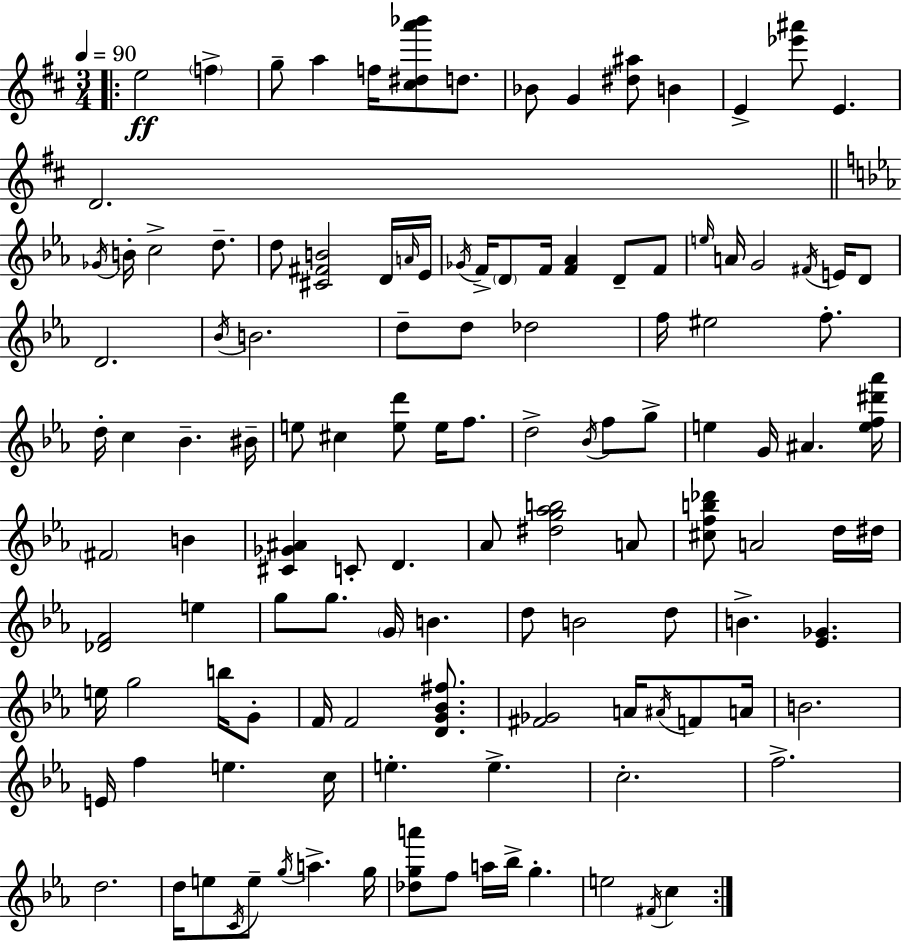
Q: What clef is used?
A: treble